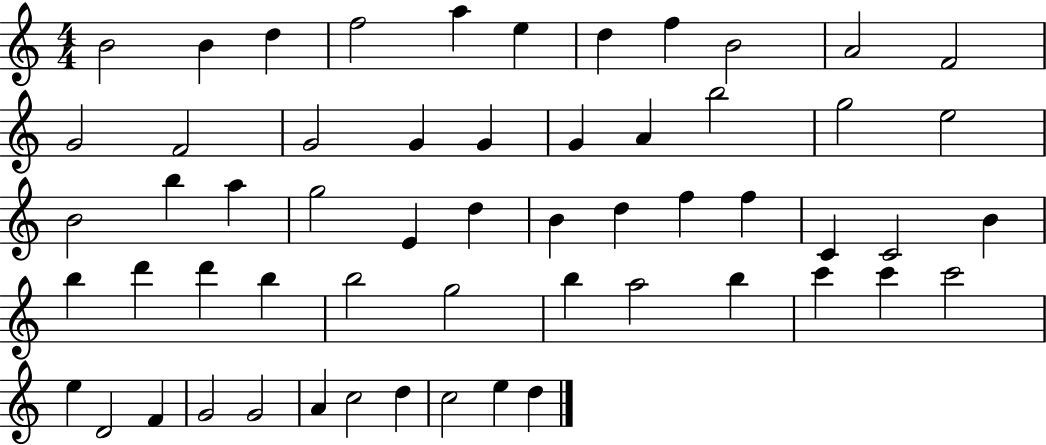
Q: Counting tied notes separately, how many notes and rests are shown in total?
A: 57